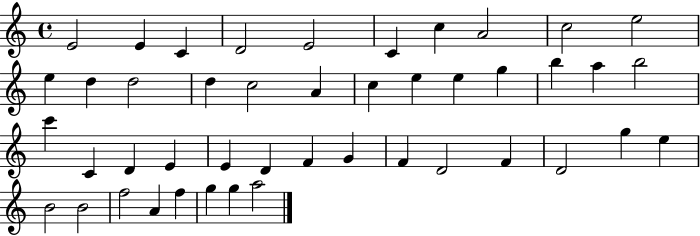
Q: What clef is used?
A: treble